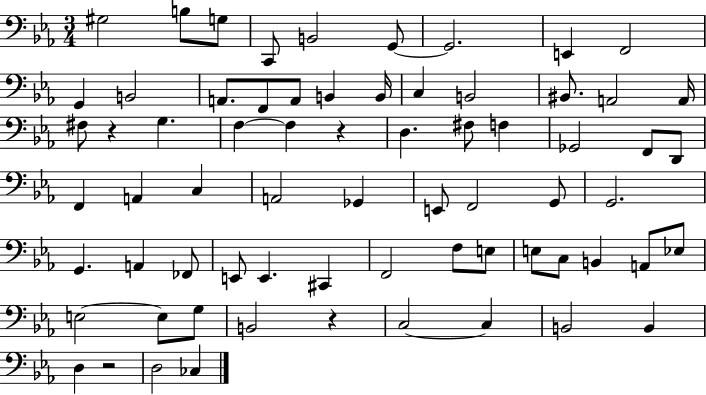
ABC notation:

X:1
T:
M:3/4
L:1/8
K:Eb clef=bass
^G,4 =B, =G, | C,, =B,,4 G,,- | G,,6 | =E,,2 F,,4 |
G,,2 =B,,4 | =A,,3/2 F,, =A,, =B,,2 =B,,/2 | C,2 =B,,4 | ^B,,3/2 =A,,4 =A,,/2 |
^F, z2 G,3 | F,2- F,2 z2 | D,3 ^F, =F,2 | _G,,4 F,, D,, |
F,,2 =A,,2 C,2 | =A,,4 _G,,2 | =E,, F,,4 G,, | G,,6 |
G,,3 =A,,2 _F,, | =E,, =E,,3 ^C,,2 | F,,4 F, =E, | =E, C, =B,,2 =A,, _E, |
=E,4- =E, G, | =B,,4 z2 | C,4- C,2 | =B,,4 =B,,2 |
D,2 z4 | D,4 _C,2 |]